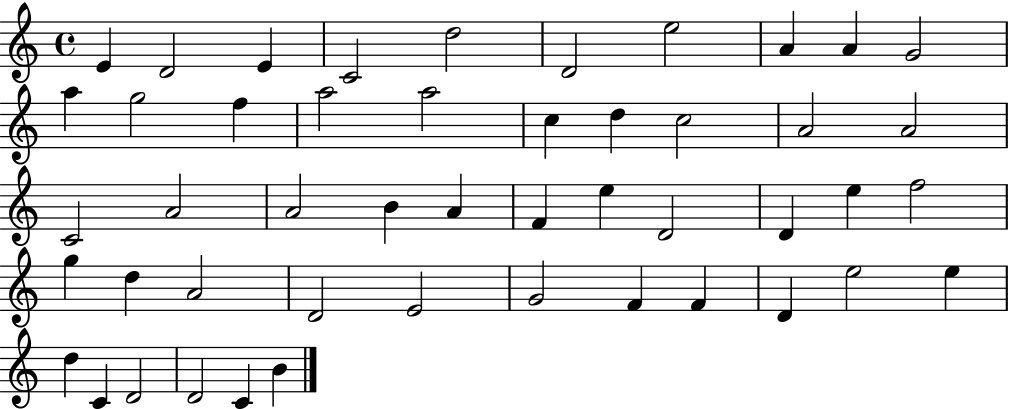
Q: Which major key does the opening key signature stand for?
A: C major